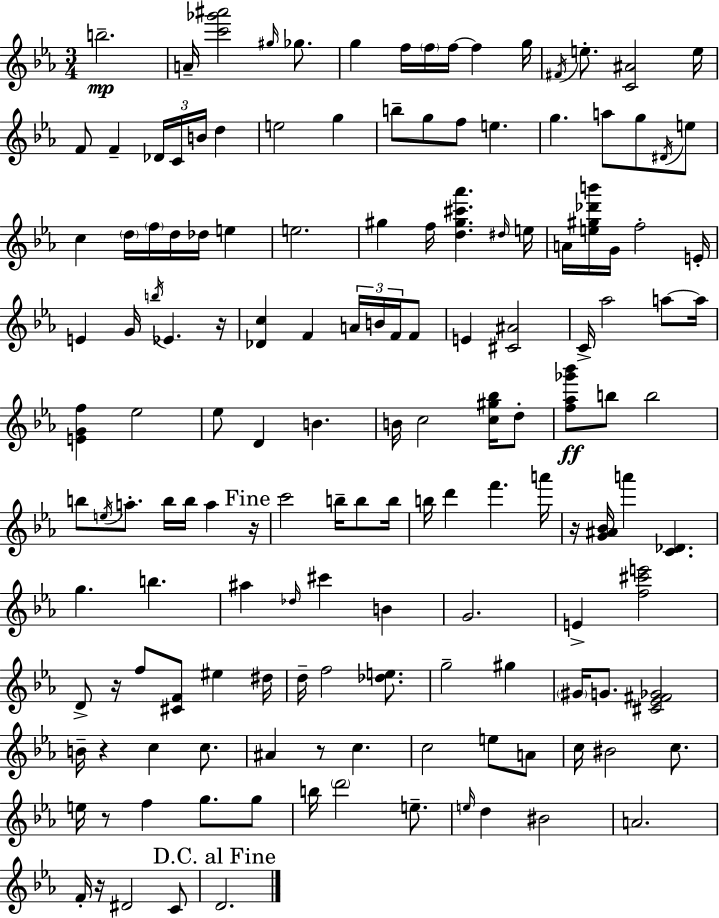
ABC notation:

X:1
T:
M:3/4
L:1/8
K:Cm
!mp!!tenuto!=b6 | !tenuto!=A/2 [c'_g'^a']4 {^g/2} _g3/2 | g2 f/2 f/2 f/2- f2 g/2 | {/^F/2} .=e3/2 [C^A]4 =e/2 |
F !tenuto!F2 (3_D/2 C/2 =B/2 =d2 | =e4 g2 | !tenuto!=b g f =e3 | g3 =a g {/^D/2} =e |
c2 d/2 f/2 d/2 _d/2 =e2 | =e6 | ^g2 f/2 [d^g^c'a']3 {^d/2} =e/2 | =A/2 [=e^g_d'=b']/2 =G/2 .f4 .=E/2 |
=E2 G/2 {/=b/2} _E3 z/2 | [_Dc]2 F2 (3=A/2 =B/2 F/2 F | =E2 [^C^A]4 | !accent!C/2 a4 =a- =a/2 |
[=EGf]2 _e4 | e D2 =B3 | =B/2 c4 [c^g_b]/2 .d | !ff![fa_g'b'] =b =b4 |
=b {/=e/2} .=a3/2 =b/2 =b/2 =a2 z/2 "^Fine"| c'4 !tenuto!=b/2 =b =b/2 | =b/2 d'2 f'3 =a'/2 | z/2 [G^AB]/2 =a'2 [C_D]3 |
g3 =b3 | ^a2 {_d/2} ^c'2 =B2 | G6 | !accent!=E2 [f^c'=e']4 |
!accent!D z/2 f [^CF] ^e2 ^d/2 | !tenuto!d/2 f4 [_d=e]3/2 | !tenuto!g4 ^g2 | ^G/2 =G3/2 [^CE^F_G]4 |
!tenuto!=B/2 z2 c2 c3/2 | ^A2 z c3 | c4 =e =A | c/2 ^B4 c3/2 |
=e/2 z f2 g3/2 g | =b/2 d'4 !tenuto!=e3/2 | {=e/2} d2 ^B4 | =A6 |
.F/2 z/2 ^D4 C | D6 "^D.C. al Fine"|]